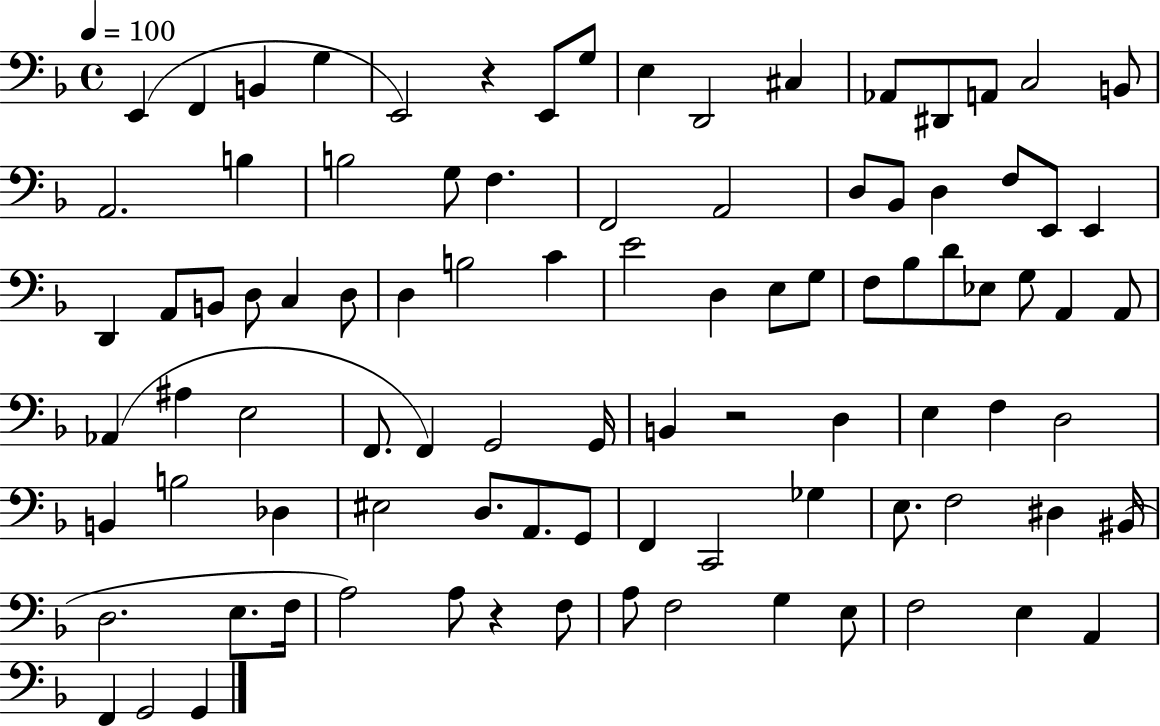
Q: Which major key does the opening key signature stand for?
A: F major